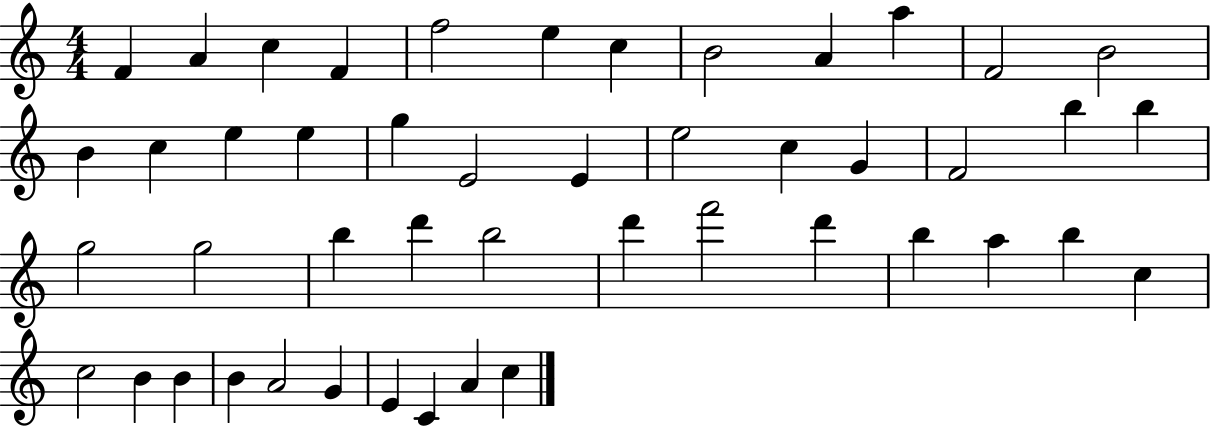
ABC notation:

X:1
T:
M:4/4
L:1/8
K:C
F2 A2 c2 F2 | f4 e2 c2 | B4 A2 a2 | F4 B4 |
B2 c2 e2 e2 | g2 E4 E2 | e4 c2 G2 | F4 b2 b2 |
g4 g4 | b2 d'2 b4 | d'2 f'4 d'2 | b2 a2 b2 c2 |
c4 B2 B2 | B2 A4 G2 | E2 C2 A2 c2 |]